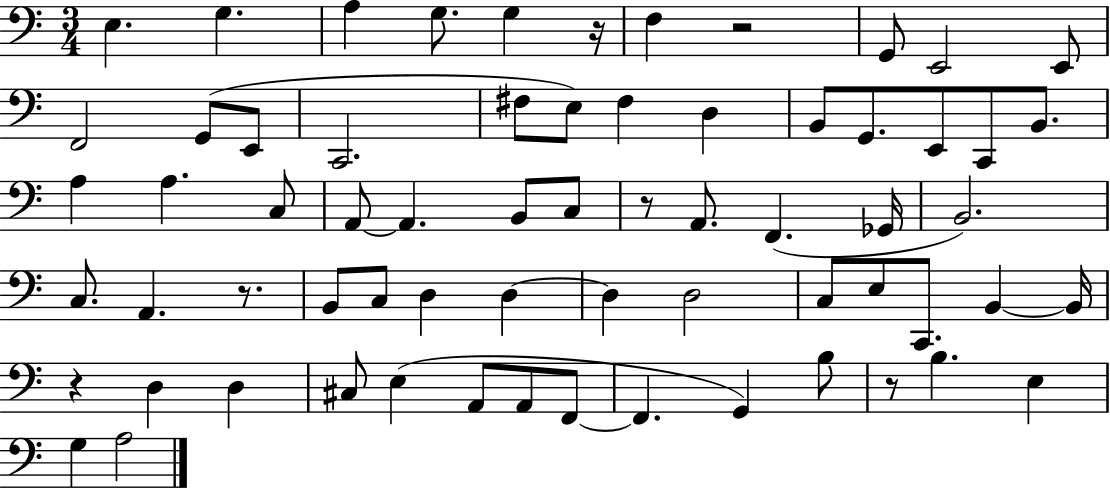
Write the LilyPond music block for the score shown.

{
  \clef bass
  \numericTimeSignature
  \time 3/4
  \key c \major
  e4. g4. | a4 g8. g4 r16 | f4 r2 | g,8 e,2 e,8 | \break f,2 g,8( e,8 | c,2. | fis8 e8) fis4 d4 | b,8 g,8. e,8 c,8 b,8. | \break a4 a4. c8 | a,8~ a,4. b,8 c8 | r8 a,8. f,4.( ges,16 | b,2.) | \break c8. a,4. r8. | b,8 c8 d4 d4~ | d4 d2 | c8 e8 c,8. b,4~ b,16 | \break r4 d4 d4 | cis8 e4( a,8 a,8 f,8~ | f,4. g,4) b8 | r8 b4. e4 | \break g4 a2 | \bar "|."
}